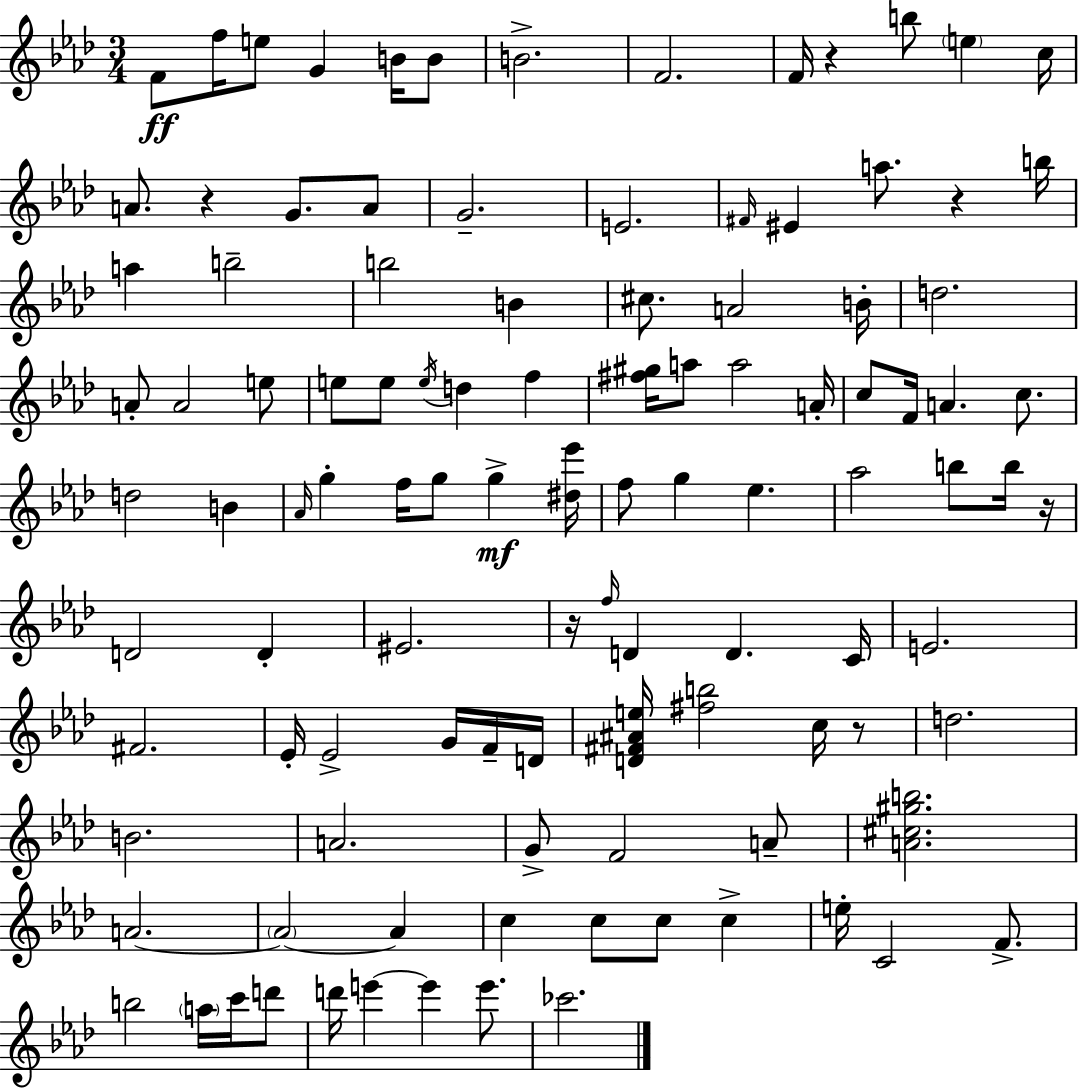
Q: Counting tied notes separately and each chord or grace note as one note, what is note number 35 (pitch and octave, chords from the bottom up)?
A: E5